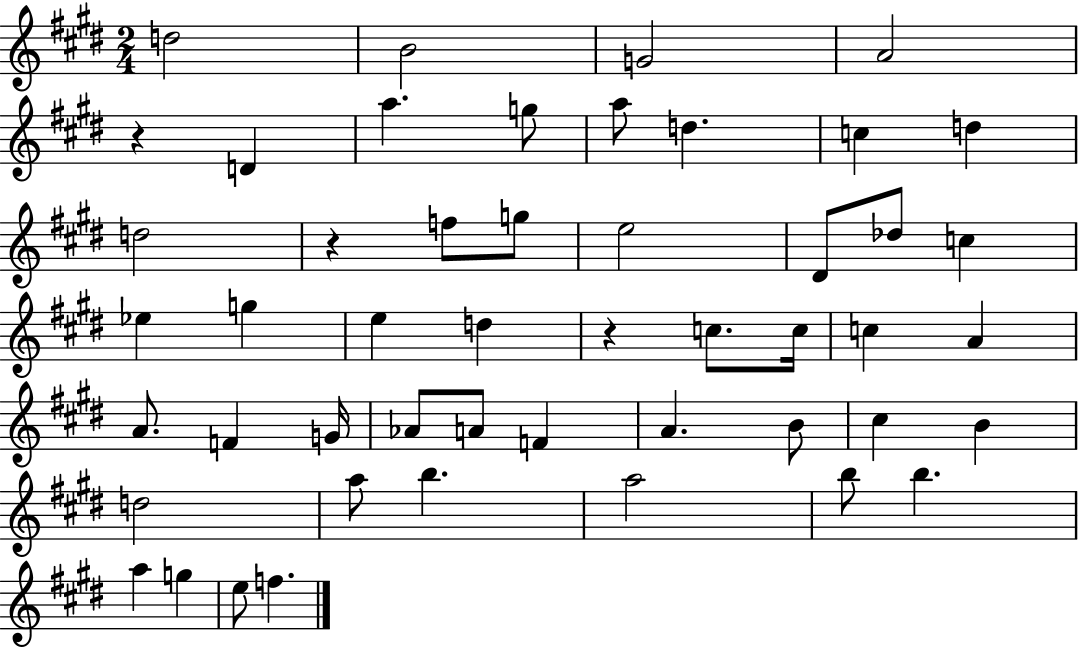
D5/h B4/h G4/h A4/h R/q D4/q A5/q. G5/e A5/e D5/q. C5/q D5/q D5/h R/q F5/e G5/e E5/h D#4/e Db5/e C5/q Eb5/q G5/q E5/q D5/q R/q C5/e. C5/s C5/q A4/q A4/e. F4/q G4/s Ab4/e A4/e F4/q A4/q. B4/e C#5/q B4/q D5/h A5/e B5/q. A5/h B5/e B5/q. A5/q G5/q E5/e F5/q.